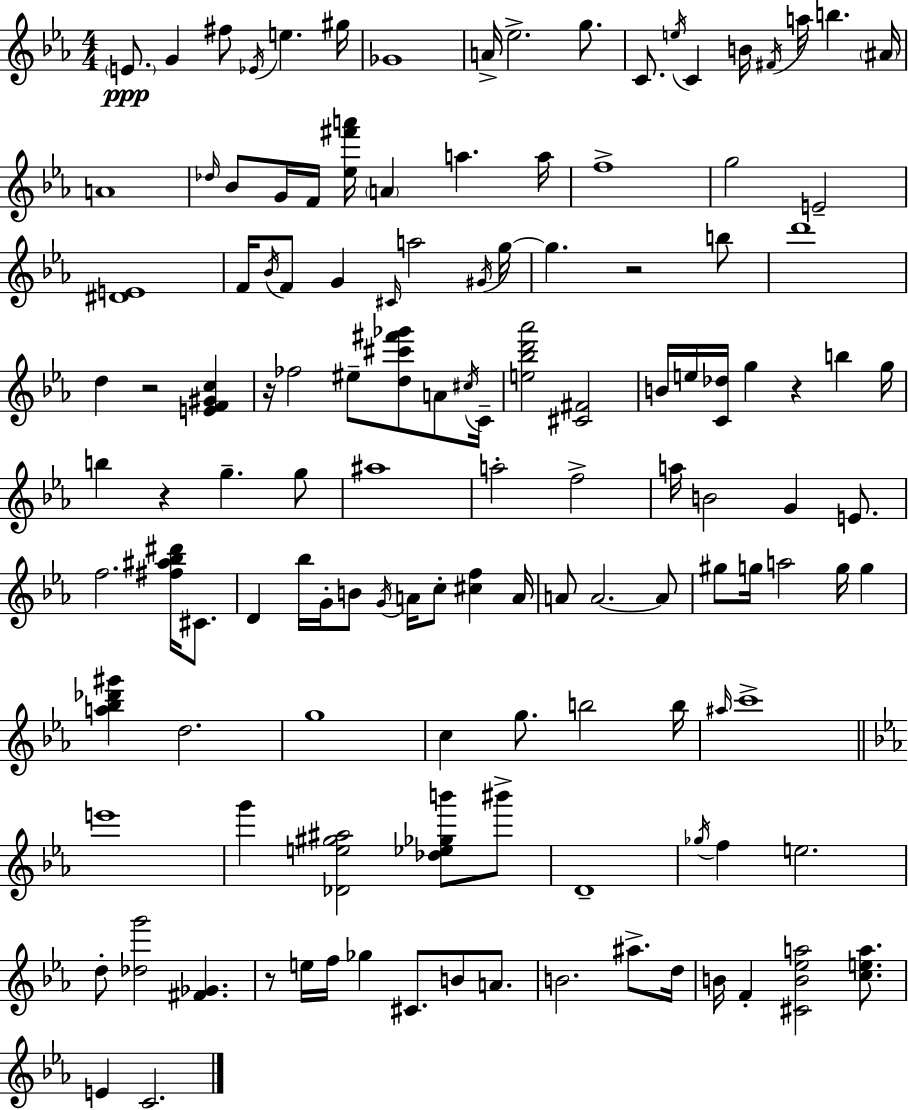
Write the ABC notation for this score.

X:1
T:
M:4/4
L:1/8
K:Cm
!ppp!=E3/2 G2 ^f {/_E/2} =e3 ^g/2 | _G8 | !accent!=A/2 !accent!e6 g3/2 | C3/2 {/=e/2} C2 =B/2 {/^F/2} =a/2 =b3 ^A/2 |
=A8 | {_d/2} B G/2 F/2 [e^f'=a']/2 =A2 =a3 =a/2 | !accent!f8 | g4 !tenuto!=E4 |
[^D=E]8 | F/2 {/B/2} F G2 {^C/2} =a4 {/^G/2} =g/2- | g3 z4 =b | d'8 |
d2 z4 [=EF^Gc]2 | z/2 _f4 !tenuto!^e [d^c'^f'_g'] =A {/^c/2} !tenuto!=C/2 | [=ebd'a']4 [^C^F]4 | =B/2 =e/2 [C_d]/2 g2 z2 =b2 g/2 |
=b2 z2 !tenuto!g3 g | ^a8 | .=a4 !accent!f4 | =a/2 =B4 G2 =E3/2 |
f6 [^f^ab^d']/2 ^C3/2 | D2 b/2 .G/2 =B {/G/2} =A/2 .c [^cf]2 =A/2 | =A =A6- =A | ^g =g/2 =a4 =g/2 =g2 |
[=ab_d'^g']2 =d6 | g8 | c2 g3/2 =b4 =b/2 | {^a/2} !accent!c'8 ||
K:Cm
=e'8 | g'2 [_D=e^g^a]4 [_d_e_g=b'] !accent!^b' | !tenuto!D8 | {/_g/2} f2 =e6 |
.d [_dg']4 [^F_G]3 | z =e/2 f/2 _g2 ^C3/2 =B =A3/2 | =B6 !accent!^a3/2 d/2 | =B/2 .F2 [^C=Be=a]4 [=c=e=a]3/2 |
=E2 C6 |]